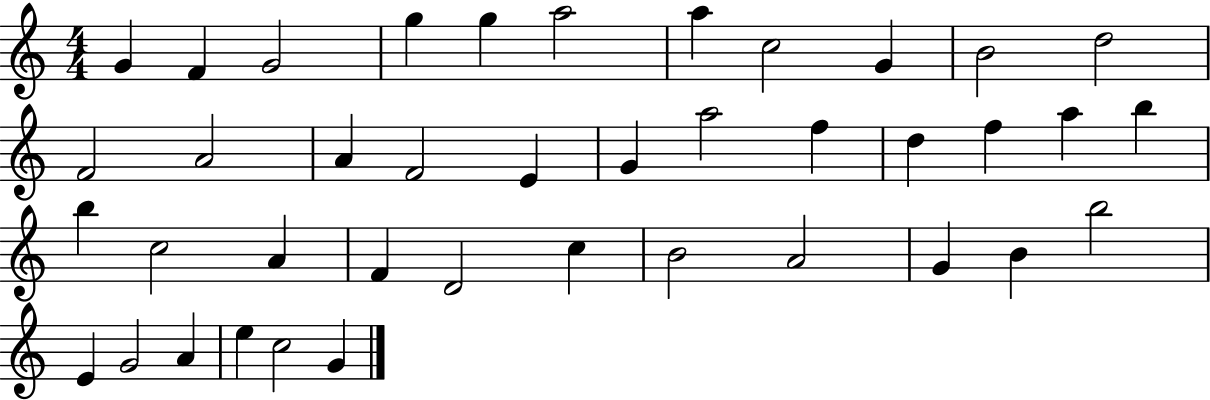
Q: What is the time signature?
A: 4/4